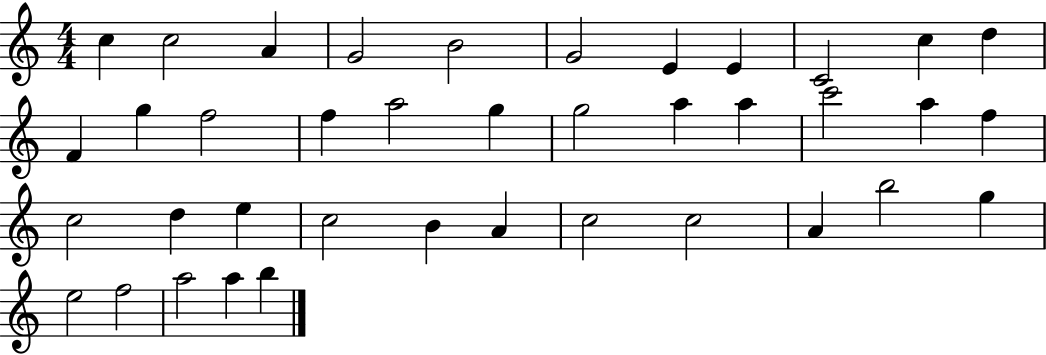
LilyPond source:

{
  \clef treble
  \numericTimeSignature
  \time 4/4
  \key c \major
  c''4 c''2 a'4 | g'2 b'2 | g'2 e'4 e'4 | c'2 c''4 d''4 | \break f'4 g''4 f''2 | f''4 a''2 g''4 | g''2 a''4 a''4 | c'''2 a''4 f''4 | \break c''2 d''4 e''4 | c''2 b'4 a'4 | c''2 c''2 | a'4 b''2 g''4 | \break e''2 f''2 | a''2 a''4 b''4 | \bar "|."
}